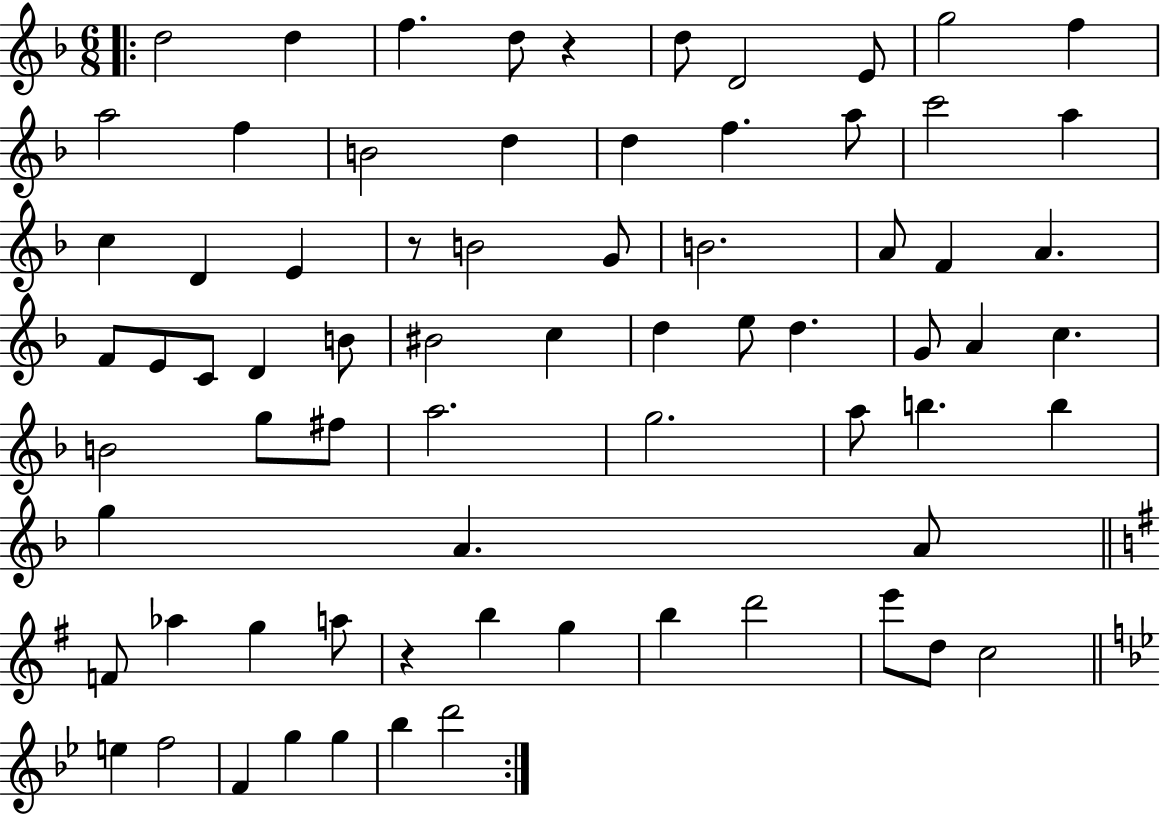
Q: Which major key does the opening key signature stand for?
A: F major